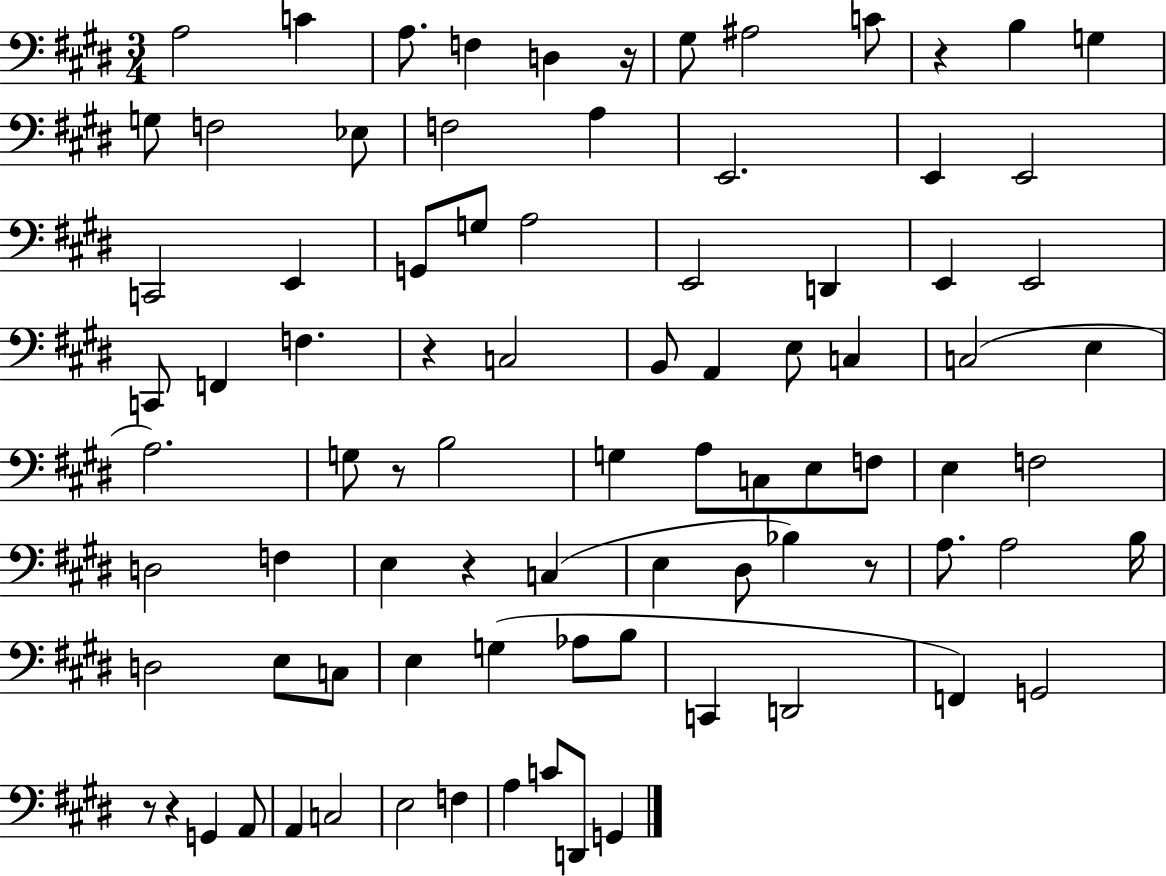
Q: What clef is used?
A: bass